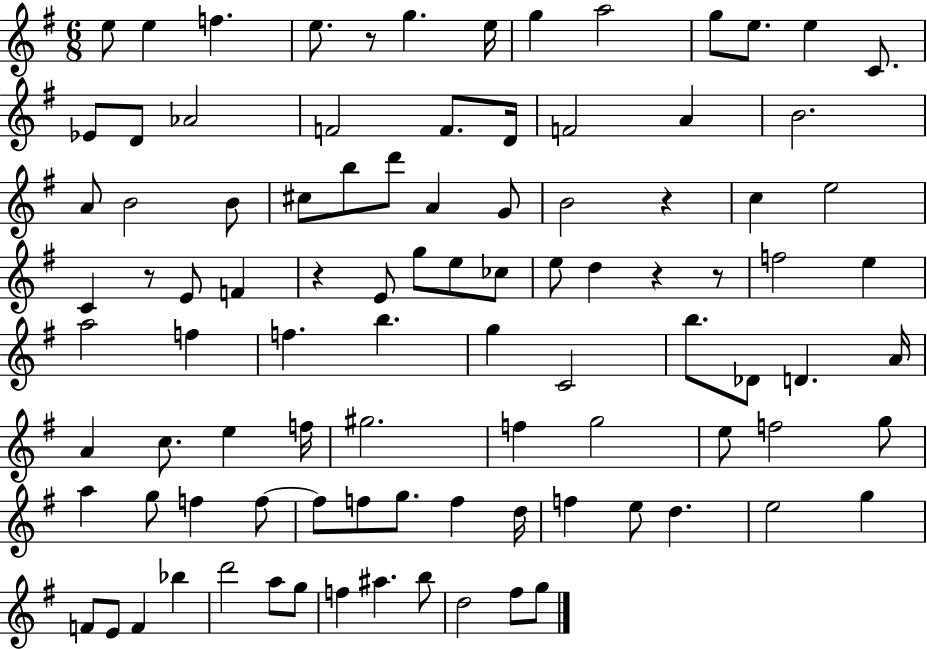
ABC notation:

X:1
T:
M:6/8
L:1/8
K:G
e e2 =f3 | e3/2 z g3 e/2 | g2 a4 | g e3/2 e2 C3/2 |
_E D _A4 | =F4 =F3/2 D/2 | =F4 A2 | B6 |
A B4 B | ^c b d' A2 G | B4 z2 | c2 e4 |
C2 z E =F2 | z2 E g e _c | e d2 z2 z | =f4 e2 |
a4 =f2 | =f3 b3 | g2 C4 | b3/2 _D =D3 A/2 |
A2 c3/2 e2 =f/2 | ^g6 | =f2 g4 | e =f4 g |
a2 g =f2 =f- | =f =f g3/2 =f2 d/2 | =f2 e d3 | e4 g2 |
=F E =F2 _b2 | d'4 a g | =f2 ^a3 b | d4 f g |]